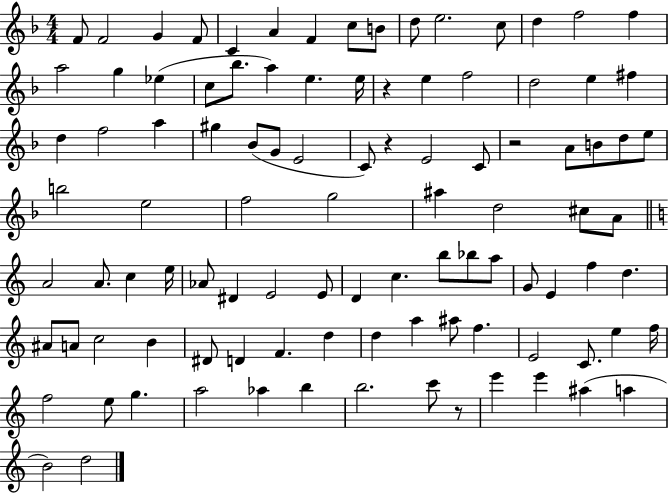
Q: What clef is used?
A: treble